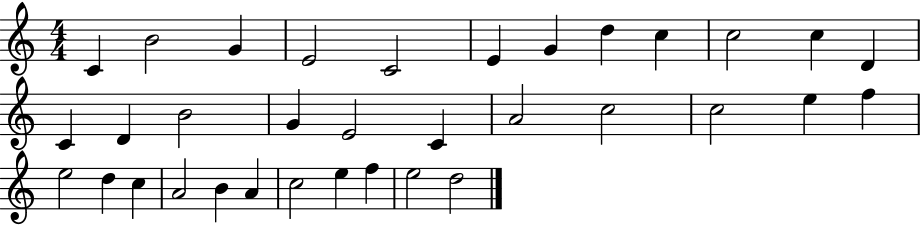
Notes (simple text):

C4/q B4/h G4/q E4/h C4/h E4/q G4/q D5/q C5/q C5/h C5/q D4/q C4/q D4/q B4/h G4/q E4/h C4/q A4/h C5/h C5/h E5/q F5/q E5/h D5/q C5/q A4/h B4/q A4/q C5/h E5/q F5/q E5/h D5/h